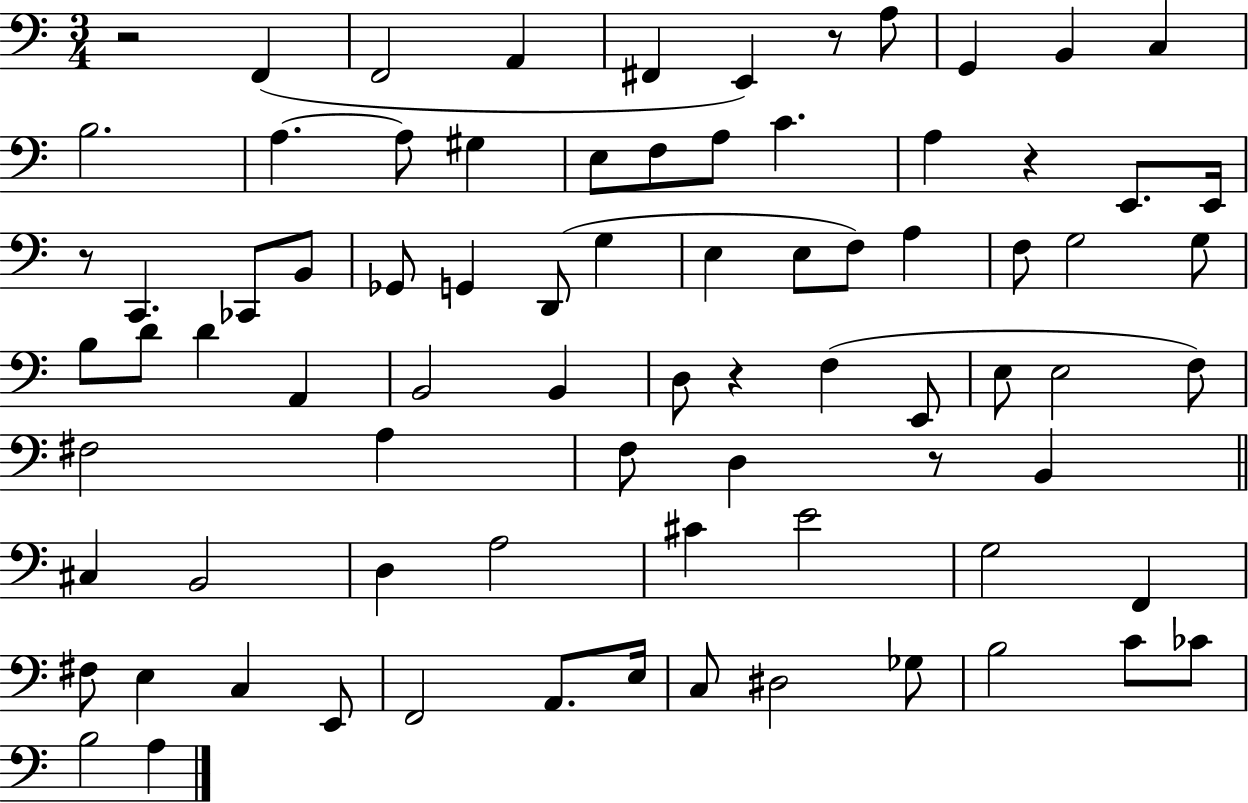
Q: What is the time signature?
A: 3/4